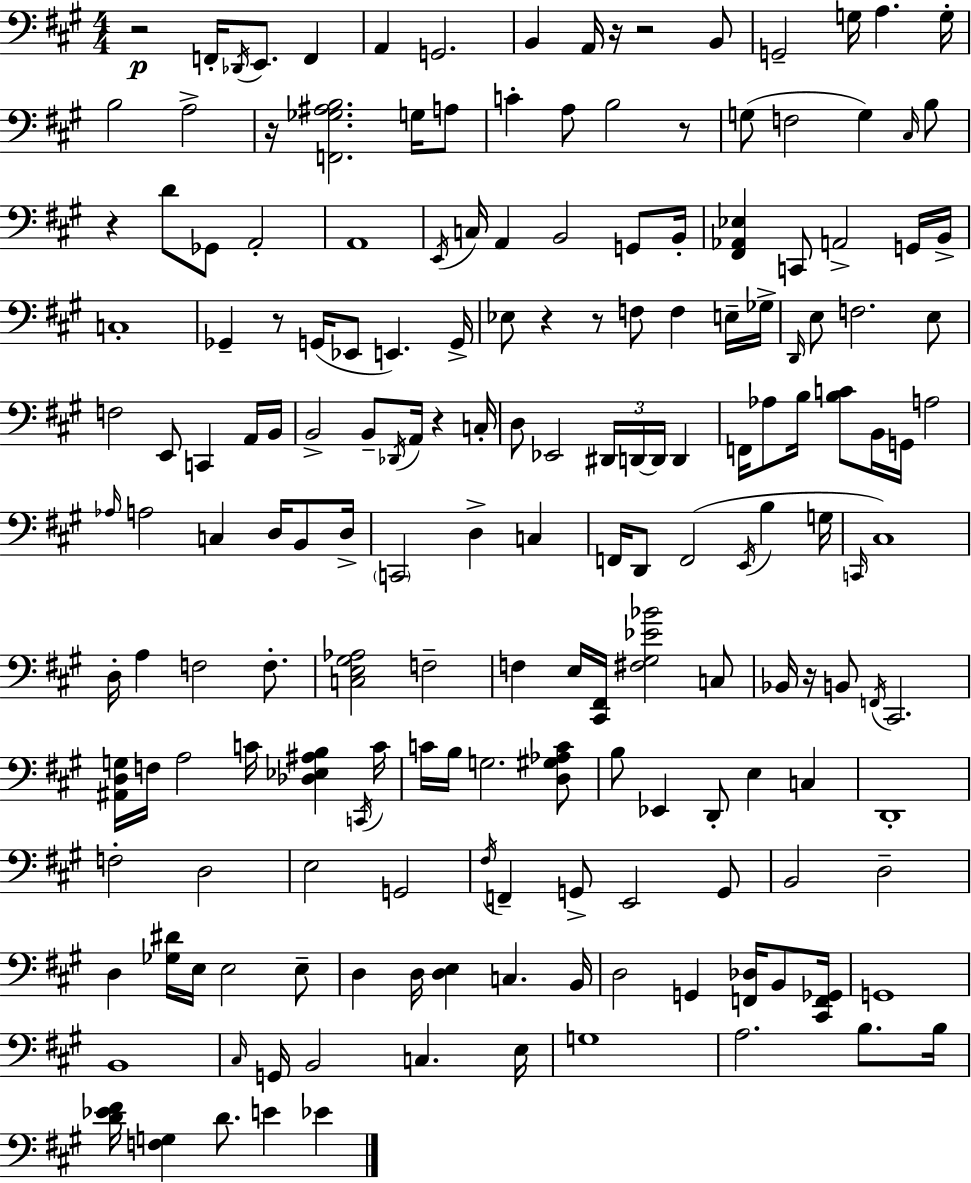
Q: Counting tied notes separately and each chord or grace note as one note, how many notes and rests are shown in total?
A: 181